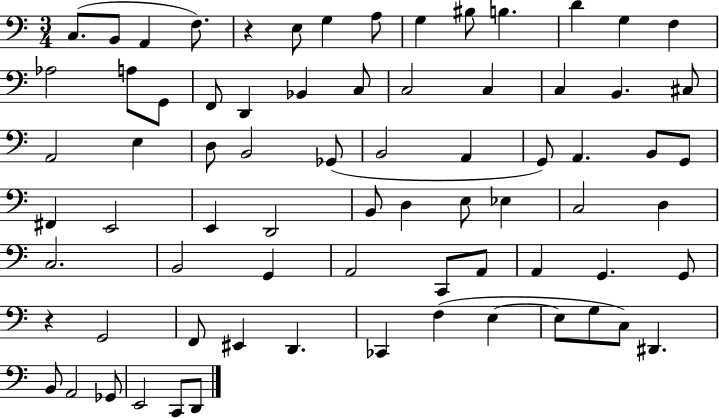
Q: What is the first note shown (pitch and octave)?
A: C3